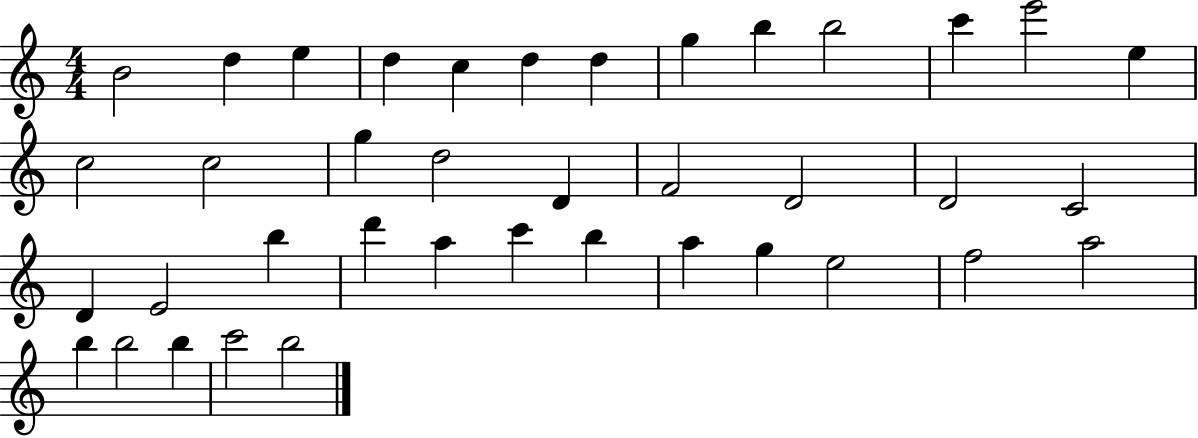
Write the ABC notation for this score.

X:1
T:
M:4/4
L:1/8
K:C
B4 d2 e2 | d2 c2 d2 d2 | g2 b2 b4 | c'2 e'4 e2 |
c4 c4 | g2 d4 D2 | F4 D4 | D4 C4 |
D2 E4 b2 | d'2 a2 c'2 b2 | a2 g2 e4 | f4 a4 |
b2 b4 b2 | c'4 b4 |]